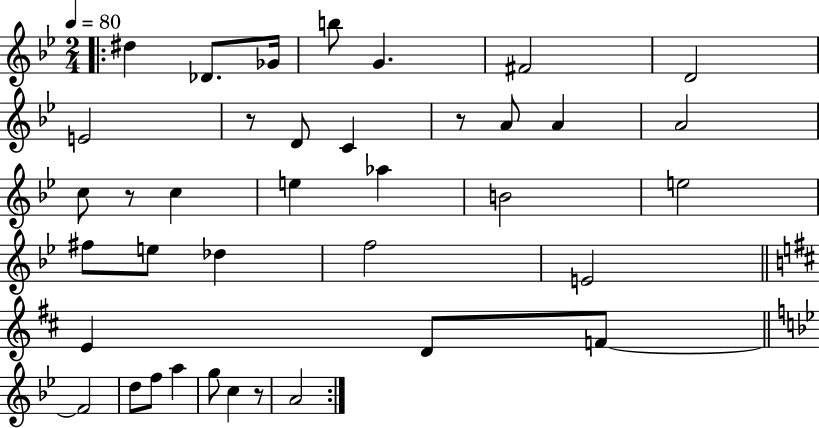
X:1
T:
M:2/4
L:1/8
Q:1/4=80
K:Bb
|: ^d2 _D3/2 _G/2 | =b G3 | ^F4 | D4 |
=E4 | z D C2 | z A A2 | A4 |
c z c2 | =e2 _a2 | =B4 | =e4 |
^f =e _d2 | f4 | =E4 ||
K:D
E2 D =F- ||
K:Bb
F4 | d f a2 | g c2 z | A4 :|